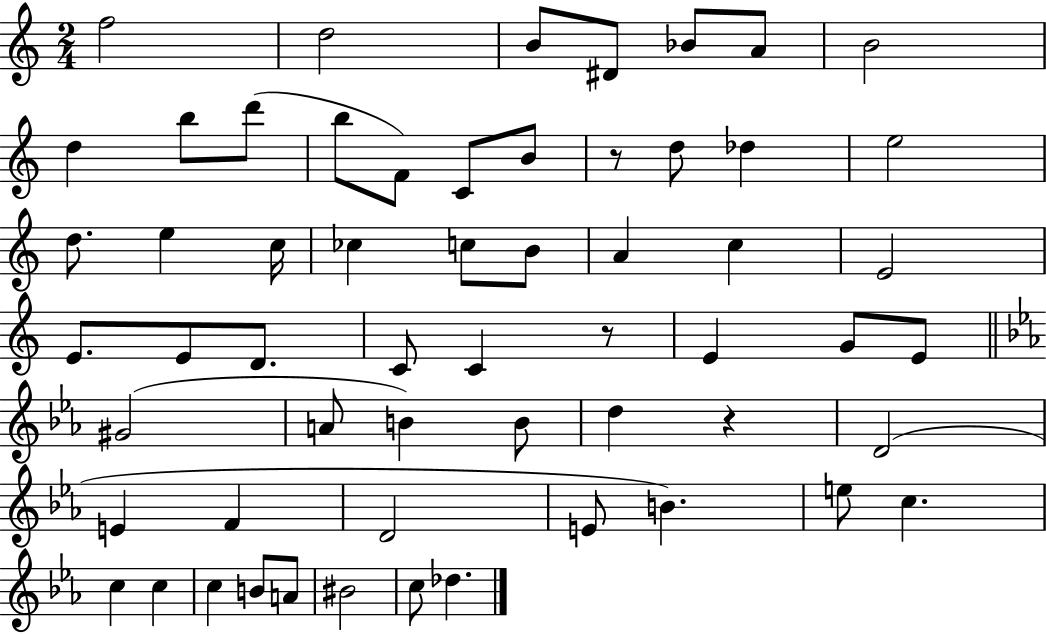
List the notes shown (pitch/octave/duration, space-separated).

F5/h D5/h B4/e D#4/e Bb4/e A4/e B4/h D5/q B5/e D6/e B5/e F4/e C4/e B4/e R/e D5/e Db5/q E5/h D5/e. E5/q C5/s Cb5/q C5/e B4/e A4/q C5/q E4/h E4/e. E4/e D4/e. C4/e C4/q R/e E4/q G4/e E4/e G#4/h A4/e B4/q B4/e D5/q R/q D4/h E4/q F4/q D4/h E4/e B4/q. E5/e C5/q. C5/q C5/q C5/q B4/e A4/e B#4/h C5/e Db5/q.